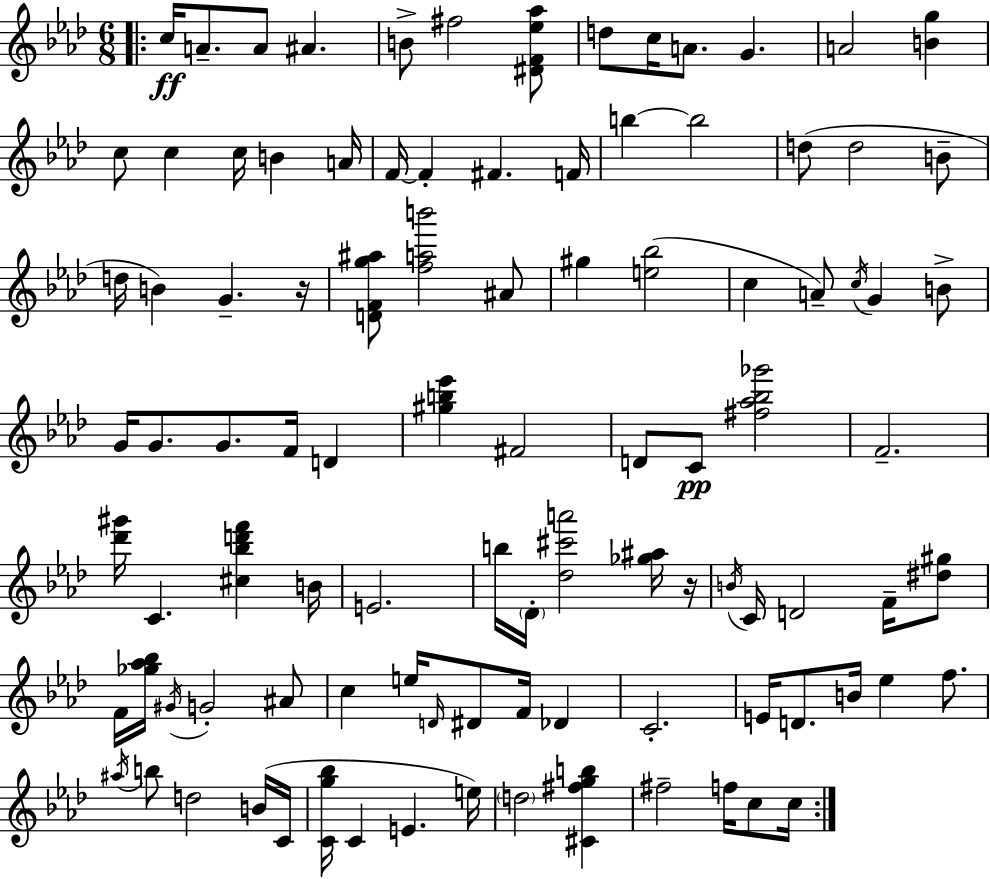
C5/s A4/e. A4/e A#4/q. B4/e F#5/h [D#4,F4,Eb5,Ab5]/e D5/e C5/s A4/e. G4/q. A4/h [B4,G5]/q C5/e C5/q C5/s B4/q A4/s F4/s F4/q F#4/q. F4/s B5/q B5/h D5/e D5/h B4/e D5/s B4/q G4/q. R/s [D4,F4,G5,A#5]/e [F5,A5,B6]/h A#4/e G#5/q [E5,Bb5]/h C5/q A4/e {C5/s} G4/q B4/e G4/s G4/e. G4/e. F4/s D4/q [G#5,B5,Eb6]/q F#4/h D4/e C4/e [F#5,Ab5,Bb5,Gb6]/h F4/h. [Db6,G#6]/s C4/q. [C#5,Bb5,D6,F6]/q B4/s E4/h. B5/s Db4/s [Db5,C#6,A6]/h [Gb5,A#5]/s R/s {B4/s} C4/s D4/h F4/s [D#5,G#5]/e F4/s [Gb5,Ab5,Bb5]/s {G#4/s} G4/h A#4/e C5/q E5/s {D4/s} D#4/e F4/s Db4/q C4/h. E4/s D4/e. B4/s Eb5/q F5/e. {A#5/s} B5/e D5/h B4/s C4/s [C4,G5,Bb5]/s C4/q E4/q. E5/s D5/h [C#4,F#5,G5,B5]/q F#5/h F5/s C5/e C5/s